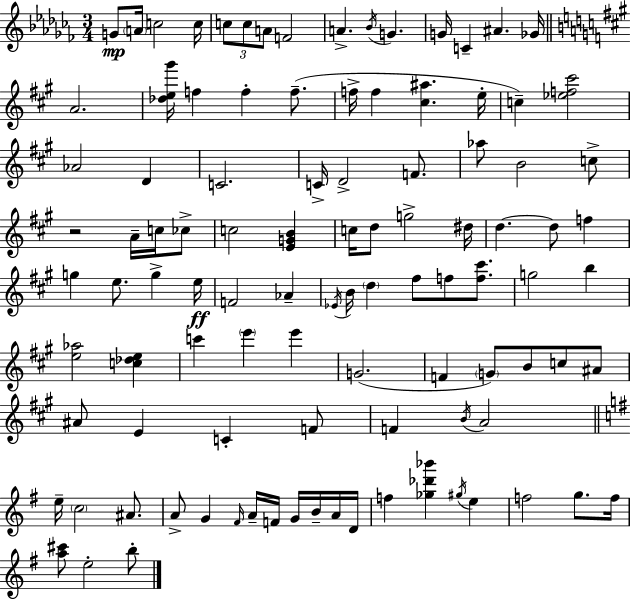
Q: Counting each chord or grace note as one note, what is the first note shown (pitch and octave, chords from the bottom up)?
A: G4